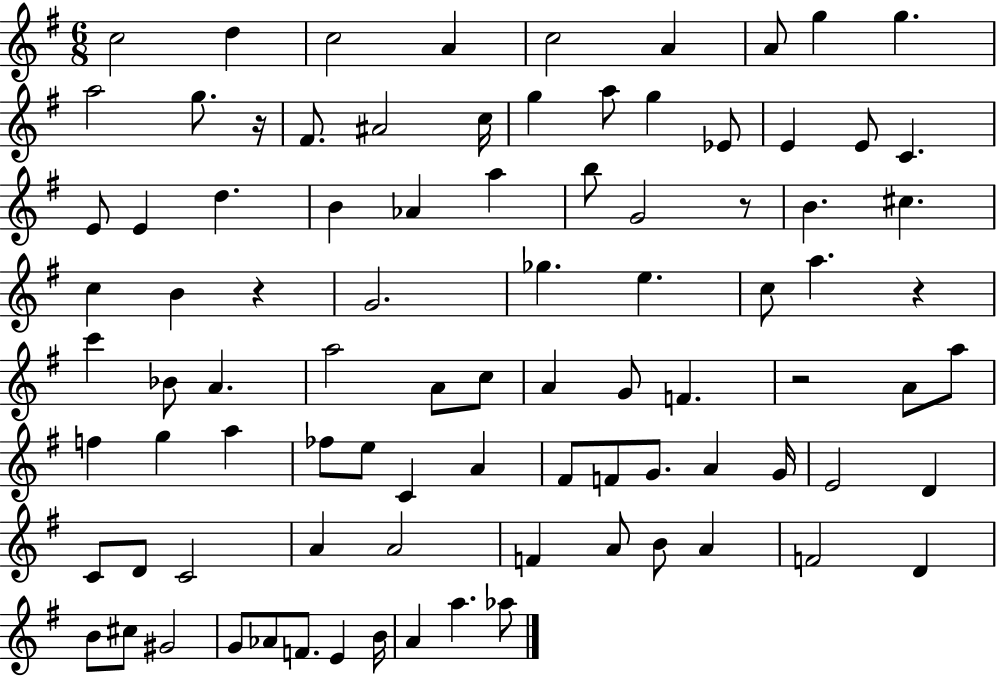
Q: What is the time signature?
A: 6/8